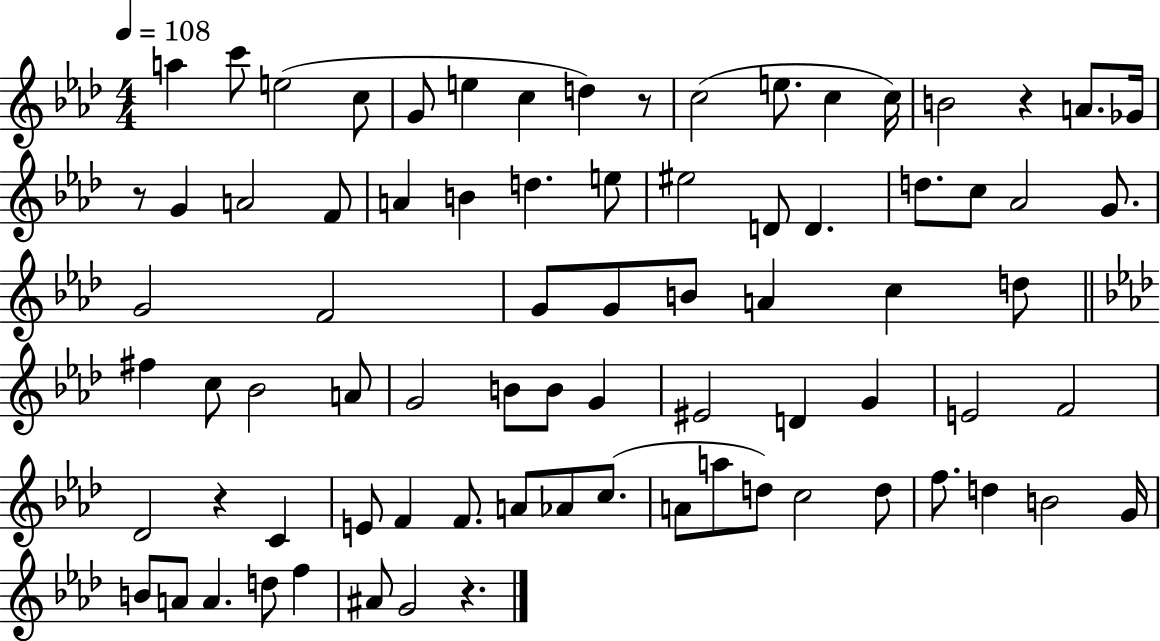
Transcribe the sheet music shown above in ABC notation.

X:1
T:
M:4/4
L:1/8
Q:1/4=108
K:Ab
=a2 c' (=e4 c | G =e2 c2 =d2) z | (c4 =e3/2 c2 c/2) | =B4 z2 =A3/2 _G/2 |
z G2 =A4 F | =A2 =B2 =d3 =e | ^e4 =D =D3 | =d3/2 c A4 G3/2 |
G4 F4 | G G =B =A2 c2 =d ||
K:Ab
^f2 c B4 =A | G4 =B =B G2 | ^E4 =D2 G2 | =E4 F4 |
D4 z2 C2 | =E F2 F3/2 =A _A (c3/2 | =A =a =d) c4 =d | f3/2 =d2 =B4 G/2 |
=B =A =A3 =d f2 | ^A G4 z3 |]